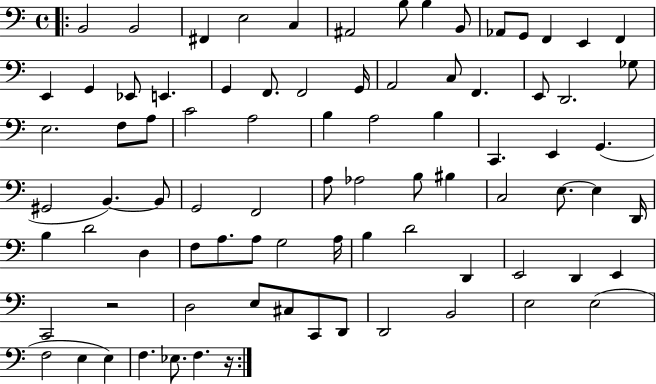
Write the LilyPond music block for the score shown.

{
  \clef bass
  \time 4/4
  \defaultTimeSignature
  \key c \major
  \repeat volta 2 { \bar ".|:" b,2 b,2 | fis,4 e2 c4 | ais,2 b8 b4 b,8 | aes,8 g,8 f,4 e,4 f,4 | \break e,4 g,4 ees,8 e,4. | g,4 f,8. f,2 g,16 | a,2 c8 f,4. | e,8 d,2. ges8 | \break e2. f8 a8 | c'2 a2 | b4 a2 b4 | c,4. e,4 g,4.( | \break gis,2 b,4.~) b,8 | g,2 f,2 | a8 aes2 b8 bis4 | c2 e8.~ e4 d,16 | \break b4 d'2 d4 | f8 a8. a8 g2 a16 | b4 d'2 d,4 | e,2 d,4 e,4 | \break c,2 r2 | d2 e8 cis8 c,8 d,8 | d,2 b,2 | e2 e2( | \break f2 e4 e4) | f4. ees8. f4. r16 | }
}